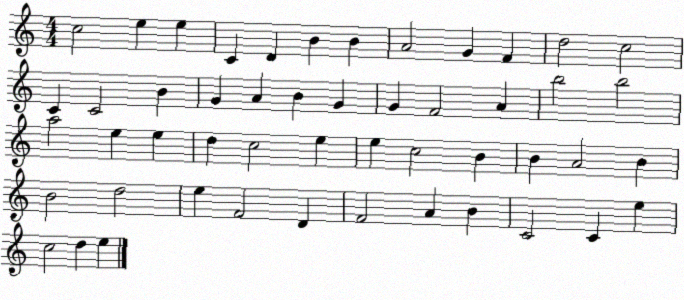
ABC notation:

X:1
T:
M:4/4
L:1/8
K:C
c4 e2 e2 | C2 D2 B2 B2 | A4 G2 F2 | d4 c4 |
C2 C4 B2 | G2 A2 B2 G2 | G2 F4 A2 | b4 b4 |
a4 e2 e2 | d2 c4 e2 | e2 c4 B2 | B2 A4 B2 |
B4 d4 | e2 F4 D2 | F4 A2 B2 | C4 C2 e2 |
c4 d2 e2 |]